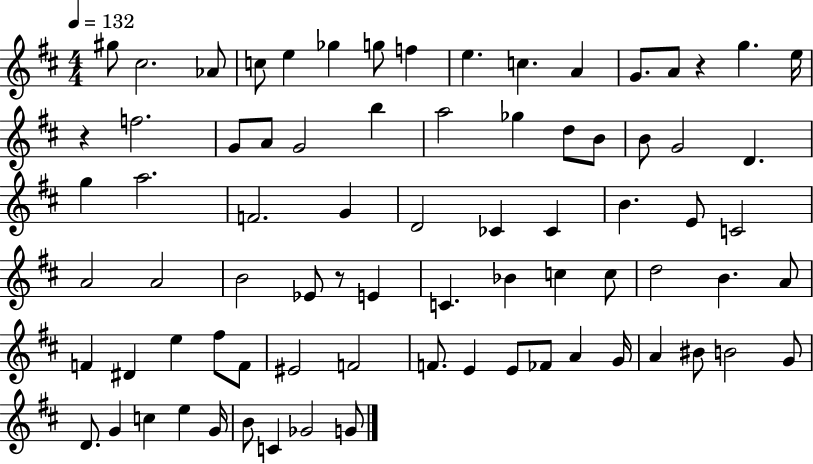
{
  \clef treble
  \numericTimeSignature
  \time 4/4
  \key d \major
  \tempo 4 = 132
  gis''8 cis''2. aes'8 | c''8 e''4 ges''4 g''8 f''4 | e''4. c''4. a'4 | g'8. a'8 r4 g''4. e''16 | \break r4 f''2. | g'8 a'8 g'2 b''4 | a''2 ges''4 d''8 b'8 | b'8 g'2 d'4. | \break g''4 a''2. | f'2. g'4 | d'2 ces'4 ces'4 | b'4. e'8 c'2 | \break a'2 a'2 | b'2 ees'8 r8 e'4 | c'4. bes'4 c''4 c''8 | d''2 b'4. a'8 | \break f'4 dis'4 e''4 fis''8 f'8 | eis'2 f'2 | f'8. e'4 e'8 fes'8 a'4 g'16 | a'4 bis'8 b'2 g'8 | \break d'8. g'4 c''4 e''4 g'16 | b'8 c'4 ges'2 g'8 | \bar "|."
}